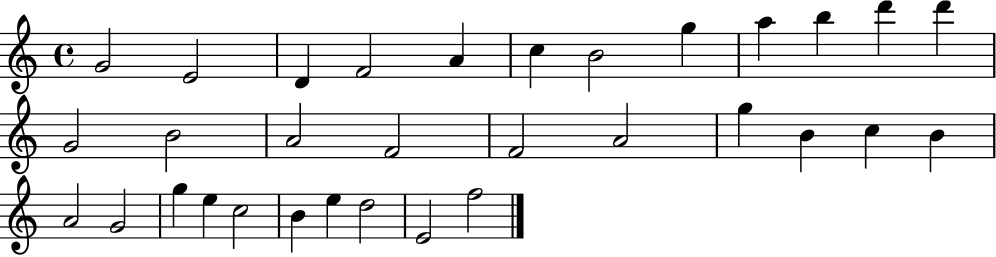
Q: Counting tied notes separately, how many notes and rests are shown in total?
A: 32